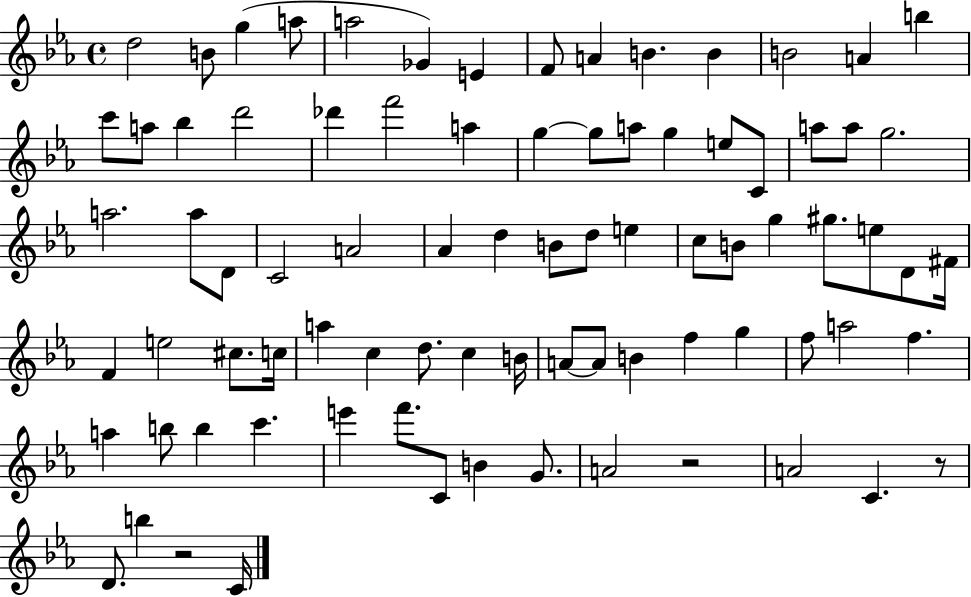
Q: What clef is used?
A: treble